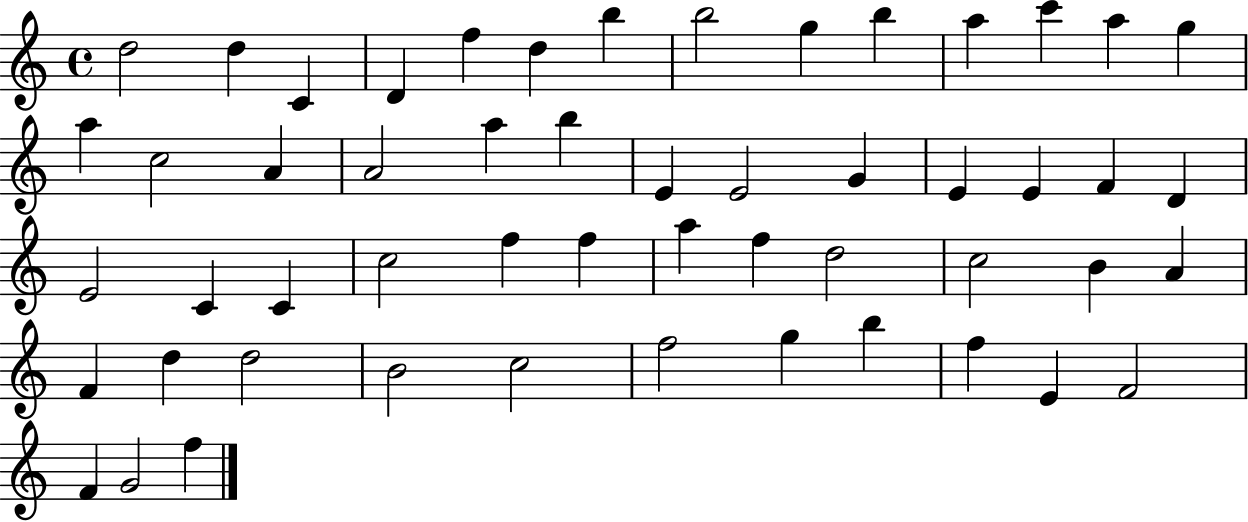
{
  \clef treble
  \time 4/4
  \defaultTimeSignature
  \key c \major
  d''2 d''4 c'4 | d'4 f''4 d''4 b''4 | b''2 g''4 b''4 | a''4 c'''4 a''4 g''4 | \break a''4 c''2 a'4 | a'2 a''4 b''4 | e'4 e'2 g'4 | e'4 e'4 f'4 d'4 | \break e'2 c'4 c'4 | c''2 f''4 f''4 | a''4 f''4 d''2 | c''2 b'4 a'4 | \break f'4 d''4 d''2 | b'2 c''2 | f''2 g''4 b''4 | f''4 e'4 f'2 | \break f'4 g'2 f''4 | \bar "|."
}